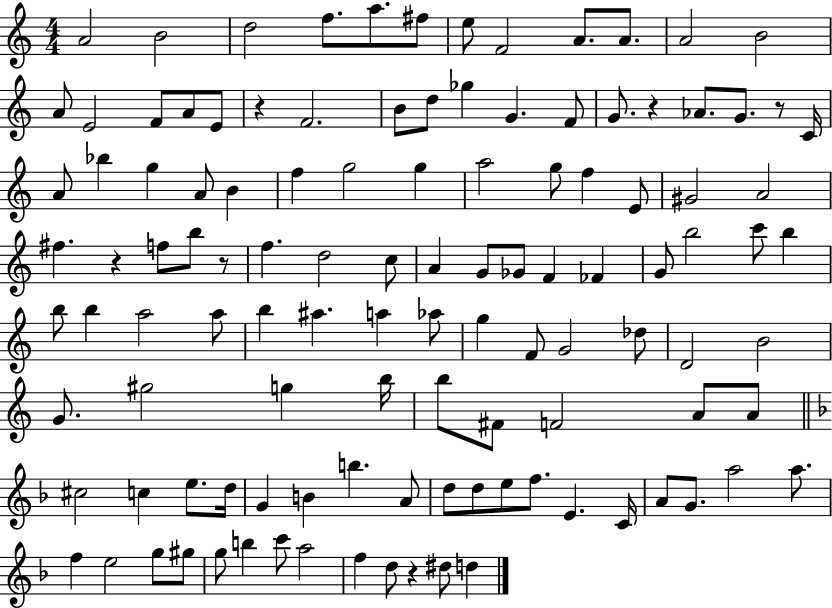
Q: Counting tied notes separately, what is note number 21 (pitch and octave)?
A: Gb5